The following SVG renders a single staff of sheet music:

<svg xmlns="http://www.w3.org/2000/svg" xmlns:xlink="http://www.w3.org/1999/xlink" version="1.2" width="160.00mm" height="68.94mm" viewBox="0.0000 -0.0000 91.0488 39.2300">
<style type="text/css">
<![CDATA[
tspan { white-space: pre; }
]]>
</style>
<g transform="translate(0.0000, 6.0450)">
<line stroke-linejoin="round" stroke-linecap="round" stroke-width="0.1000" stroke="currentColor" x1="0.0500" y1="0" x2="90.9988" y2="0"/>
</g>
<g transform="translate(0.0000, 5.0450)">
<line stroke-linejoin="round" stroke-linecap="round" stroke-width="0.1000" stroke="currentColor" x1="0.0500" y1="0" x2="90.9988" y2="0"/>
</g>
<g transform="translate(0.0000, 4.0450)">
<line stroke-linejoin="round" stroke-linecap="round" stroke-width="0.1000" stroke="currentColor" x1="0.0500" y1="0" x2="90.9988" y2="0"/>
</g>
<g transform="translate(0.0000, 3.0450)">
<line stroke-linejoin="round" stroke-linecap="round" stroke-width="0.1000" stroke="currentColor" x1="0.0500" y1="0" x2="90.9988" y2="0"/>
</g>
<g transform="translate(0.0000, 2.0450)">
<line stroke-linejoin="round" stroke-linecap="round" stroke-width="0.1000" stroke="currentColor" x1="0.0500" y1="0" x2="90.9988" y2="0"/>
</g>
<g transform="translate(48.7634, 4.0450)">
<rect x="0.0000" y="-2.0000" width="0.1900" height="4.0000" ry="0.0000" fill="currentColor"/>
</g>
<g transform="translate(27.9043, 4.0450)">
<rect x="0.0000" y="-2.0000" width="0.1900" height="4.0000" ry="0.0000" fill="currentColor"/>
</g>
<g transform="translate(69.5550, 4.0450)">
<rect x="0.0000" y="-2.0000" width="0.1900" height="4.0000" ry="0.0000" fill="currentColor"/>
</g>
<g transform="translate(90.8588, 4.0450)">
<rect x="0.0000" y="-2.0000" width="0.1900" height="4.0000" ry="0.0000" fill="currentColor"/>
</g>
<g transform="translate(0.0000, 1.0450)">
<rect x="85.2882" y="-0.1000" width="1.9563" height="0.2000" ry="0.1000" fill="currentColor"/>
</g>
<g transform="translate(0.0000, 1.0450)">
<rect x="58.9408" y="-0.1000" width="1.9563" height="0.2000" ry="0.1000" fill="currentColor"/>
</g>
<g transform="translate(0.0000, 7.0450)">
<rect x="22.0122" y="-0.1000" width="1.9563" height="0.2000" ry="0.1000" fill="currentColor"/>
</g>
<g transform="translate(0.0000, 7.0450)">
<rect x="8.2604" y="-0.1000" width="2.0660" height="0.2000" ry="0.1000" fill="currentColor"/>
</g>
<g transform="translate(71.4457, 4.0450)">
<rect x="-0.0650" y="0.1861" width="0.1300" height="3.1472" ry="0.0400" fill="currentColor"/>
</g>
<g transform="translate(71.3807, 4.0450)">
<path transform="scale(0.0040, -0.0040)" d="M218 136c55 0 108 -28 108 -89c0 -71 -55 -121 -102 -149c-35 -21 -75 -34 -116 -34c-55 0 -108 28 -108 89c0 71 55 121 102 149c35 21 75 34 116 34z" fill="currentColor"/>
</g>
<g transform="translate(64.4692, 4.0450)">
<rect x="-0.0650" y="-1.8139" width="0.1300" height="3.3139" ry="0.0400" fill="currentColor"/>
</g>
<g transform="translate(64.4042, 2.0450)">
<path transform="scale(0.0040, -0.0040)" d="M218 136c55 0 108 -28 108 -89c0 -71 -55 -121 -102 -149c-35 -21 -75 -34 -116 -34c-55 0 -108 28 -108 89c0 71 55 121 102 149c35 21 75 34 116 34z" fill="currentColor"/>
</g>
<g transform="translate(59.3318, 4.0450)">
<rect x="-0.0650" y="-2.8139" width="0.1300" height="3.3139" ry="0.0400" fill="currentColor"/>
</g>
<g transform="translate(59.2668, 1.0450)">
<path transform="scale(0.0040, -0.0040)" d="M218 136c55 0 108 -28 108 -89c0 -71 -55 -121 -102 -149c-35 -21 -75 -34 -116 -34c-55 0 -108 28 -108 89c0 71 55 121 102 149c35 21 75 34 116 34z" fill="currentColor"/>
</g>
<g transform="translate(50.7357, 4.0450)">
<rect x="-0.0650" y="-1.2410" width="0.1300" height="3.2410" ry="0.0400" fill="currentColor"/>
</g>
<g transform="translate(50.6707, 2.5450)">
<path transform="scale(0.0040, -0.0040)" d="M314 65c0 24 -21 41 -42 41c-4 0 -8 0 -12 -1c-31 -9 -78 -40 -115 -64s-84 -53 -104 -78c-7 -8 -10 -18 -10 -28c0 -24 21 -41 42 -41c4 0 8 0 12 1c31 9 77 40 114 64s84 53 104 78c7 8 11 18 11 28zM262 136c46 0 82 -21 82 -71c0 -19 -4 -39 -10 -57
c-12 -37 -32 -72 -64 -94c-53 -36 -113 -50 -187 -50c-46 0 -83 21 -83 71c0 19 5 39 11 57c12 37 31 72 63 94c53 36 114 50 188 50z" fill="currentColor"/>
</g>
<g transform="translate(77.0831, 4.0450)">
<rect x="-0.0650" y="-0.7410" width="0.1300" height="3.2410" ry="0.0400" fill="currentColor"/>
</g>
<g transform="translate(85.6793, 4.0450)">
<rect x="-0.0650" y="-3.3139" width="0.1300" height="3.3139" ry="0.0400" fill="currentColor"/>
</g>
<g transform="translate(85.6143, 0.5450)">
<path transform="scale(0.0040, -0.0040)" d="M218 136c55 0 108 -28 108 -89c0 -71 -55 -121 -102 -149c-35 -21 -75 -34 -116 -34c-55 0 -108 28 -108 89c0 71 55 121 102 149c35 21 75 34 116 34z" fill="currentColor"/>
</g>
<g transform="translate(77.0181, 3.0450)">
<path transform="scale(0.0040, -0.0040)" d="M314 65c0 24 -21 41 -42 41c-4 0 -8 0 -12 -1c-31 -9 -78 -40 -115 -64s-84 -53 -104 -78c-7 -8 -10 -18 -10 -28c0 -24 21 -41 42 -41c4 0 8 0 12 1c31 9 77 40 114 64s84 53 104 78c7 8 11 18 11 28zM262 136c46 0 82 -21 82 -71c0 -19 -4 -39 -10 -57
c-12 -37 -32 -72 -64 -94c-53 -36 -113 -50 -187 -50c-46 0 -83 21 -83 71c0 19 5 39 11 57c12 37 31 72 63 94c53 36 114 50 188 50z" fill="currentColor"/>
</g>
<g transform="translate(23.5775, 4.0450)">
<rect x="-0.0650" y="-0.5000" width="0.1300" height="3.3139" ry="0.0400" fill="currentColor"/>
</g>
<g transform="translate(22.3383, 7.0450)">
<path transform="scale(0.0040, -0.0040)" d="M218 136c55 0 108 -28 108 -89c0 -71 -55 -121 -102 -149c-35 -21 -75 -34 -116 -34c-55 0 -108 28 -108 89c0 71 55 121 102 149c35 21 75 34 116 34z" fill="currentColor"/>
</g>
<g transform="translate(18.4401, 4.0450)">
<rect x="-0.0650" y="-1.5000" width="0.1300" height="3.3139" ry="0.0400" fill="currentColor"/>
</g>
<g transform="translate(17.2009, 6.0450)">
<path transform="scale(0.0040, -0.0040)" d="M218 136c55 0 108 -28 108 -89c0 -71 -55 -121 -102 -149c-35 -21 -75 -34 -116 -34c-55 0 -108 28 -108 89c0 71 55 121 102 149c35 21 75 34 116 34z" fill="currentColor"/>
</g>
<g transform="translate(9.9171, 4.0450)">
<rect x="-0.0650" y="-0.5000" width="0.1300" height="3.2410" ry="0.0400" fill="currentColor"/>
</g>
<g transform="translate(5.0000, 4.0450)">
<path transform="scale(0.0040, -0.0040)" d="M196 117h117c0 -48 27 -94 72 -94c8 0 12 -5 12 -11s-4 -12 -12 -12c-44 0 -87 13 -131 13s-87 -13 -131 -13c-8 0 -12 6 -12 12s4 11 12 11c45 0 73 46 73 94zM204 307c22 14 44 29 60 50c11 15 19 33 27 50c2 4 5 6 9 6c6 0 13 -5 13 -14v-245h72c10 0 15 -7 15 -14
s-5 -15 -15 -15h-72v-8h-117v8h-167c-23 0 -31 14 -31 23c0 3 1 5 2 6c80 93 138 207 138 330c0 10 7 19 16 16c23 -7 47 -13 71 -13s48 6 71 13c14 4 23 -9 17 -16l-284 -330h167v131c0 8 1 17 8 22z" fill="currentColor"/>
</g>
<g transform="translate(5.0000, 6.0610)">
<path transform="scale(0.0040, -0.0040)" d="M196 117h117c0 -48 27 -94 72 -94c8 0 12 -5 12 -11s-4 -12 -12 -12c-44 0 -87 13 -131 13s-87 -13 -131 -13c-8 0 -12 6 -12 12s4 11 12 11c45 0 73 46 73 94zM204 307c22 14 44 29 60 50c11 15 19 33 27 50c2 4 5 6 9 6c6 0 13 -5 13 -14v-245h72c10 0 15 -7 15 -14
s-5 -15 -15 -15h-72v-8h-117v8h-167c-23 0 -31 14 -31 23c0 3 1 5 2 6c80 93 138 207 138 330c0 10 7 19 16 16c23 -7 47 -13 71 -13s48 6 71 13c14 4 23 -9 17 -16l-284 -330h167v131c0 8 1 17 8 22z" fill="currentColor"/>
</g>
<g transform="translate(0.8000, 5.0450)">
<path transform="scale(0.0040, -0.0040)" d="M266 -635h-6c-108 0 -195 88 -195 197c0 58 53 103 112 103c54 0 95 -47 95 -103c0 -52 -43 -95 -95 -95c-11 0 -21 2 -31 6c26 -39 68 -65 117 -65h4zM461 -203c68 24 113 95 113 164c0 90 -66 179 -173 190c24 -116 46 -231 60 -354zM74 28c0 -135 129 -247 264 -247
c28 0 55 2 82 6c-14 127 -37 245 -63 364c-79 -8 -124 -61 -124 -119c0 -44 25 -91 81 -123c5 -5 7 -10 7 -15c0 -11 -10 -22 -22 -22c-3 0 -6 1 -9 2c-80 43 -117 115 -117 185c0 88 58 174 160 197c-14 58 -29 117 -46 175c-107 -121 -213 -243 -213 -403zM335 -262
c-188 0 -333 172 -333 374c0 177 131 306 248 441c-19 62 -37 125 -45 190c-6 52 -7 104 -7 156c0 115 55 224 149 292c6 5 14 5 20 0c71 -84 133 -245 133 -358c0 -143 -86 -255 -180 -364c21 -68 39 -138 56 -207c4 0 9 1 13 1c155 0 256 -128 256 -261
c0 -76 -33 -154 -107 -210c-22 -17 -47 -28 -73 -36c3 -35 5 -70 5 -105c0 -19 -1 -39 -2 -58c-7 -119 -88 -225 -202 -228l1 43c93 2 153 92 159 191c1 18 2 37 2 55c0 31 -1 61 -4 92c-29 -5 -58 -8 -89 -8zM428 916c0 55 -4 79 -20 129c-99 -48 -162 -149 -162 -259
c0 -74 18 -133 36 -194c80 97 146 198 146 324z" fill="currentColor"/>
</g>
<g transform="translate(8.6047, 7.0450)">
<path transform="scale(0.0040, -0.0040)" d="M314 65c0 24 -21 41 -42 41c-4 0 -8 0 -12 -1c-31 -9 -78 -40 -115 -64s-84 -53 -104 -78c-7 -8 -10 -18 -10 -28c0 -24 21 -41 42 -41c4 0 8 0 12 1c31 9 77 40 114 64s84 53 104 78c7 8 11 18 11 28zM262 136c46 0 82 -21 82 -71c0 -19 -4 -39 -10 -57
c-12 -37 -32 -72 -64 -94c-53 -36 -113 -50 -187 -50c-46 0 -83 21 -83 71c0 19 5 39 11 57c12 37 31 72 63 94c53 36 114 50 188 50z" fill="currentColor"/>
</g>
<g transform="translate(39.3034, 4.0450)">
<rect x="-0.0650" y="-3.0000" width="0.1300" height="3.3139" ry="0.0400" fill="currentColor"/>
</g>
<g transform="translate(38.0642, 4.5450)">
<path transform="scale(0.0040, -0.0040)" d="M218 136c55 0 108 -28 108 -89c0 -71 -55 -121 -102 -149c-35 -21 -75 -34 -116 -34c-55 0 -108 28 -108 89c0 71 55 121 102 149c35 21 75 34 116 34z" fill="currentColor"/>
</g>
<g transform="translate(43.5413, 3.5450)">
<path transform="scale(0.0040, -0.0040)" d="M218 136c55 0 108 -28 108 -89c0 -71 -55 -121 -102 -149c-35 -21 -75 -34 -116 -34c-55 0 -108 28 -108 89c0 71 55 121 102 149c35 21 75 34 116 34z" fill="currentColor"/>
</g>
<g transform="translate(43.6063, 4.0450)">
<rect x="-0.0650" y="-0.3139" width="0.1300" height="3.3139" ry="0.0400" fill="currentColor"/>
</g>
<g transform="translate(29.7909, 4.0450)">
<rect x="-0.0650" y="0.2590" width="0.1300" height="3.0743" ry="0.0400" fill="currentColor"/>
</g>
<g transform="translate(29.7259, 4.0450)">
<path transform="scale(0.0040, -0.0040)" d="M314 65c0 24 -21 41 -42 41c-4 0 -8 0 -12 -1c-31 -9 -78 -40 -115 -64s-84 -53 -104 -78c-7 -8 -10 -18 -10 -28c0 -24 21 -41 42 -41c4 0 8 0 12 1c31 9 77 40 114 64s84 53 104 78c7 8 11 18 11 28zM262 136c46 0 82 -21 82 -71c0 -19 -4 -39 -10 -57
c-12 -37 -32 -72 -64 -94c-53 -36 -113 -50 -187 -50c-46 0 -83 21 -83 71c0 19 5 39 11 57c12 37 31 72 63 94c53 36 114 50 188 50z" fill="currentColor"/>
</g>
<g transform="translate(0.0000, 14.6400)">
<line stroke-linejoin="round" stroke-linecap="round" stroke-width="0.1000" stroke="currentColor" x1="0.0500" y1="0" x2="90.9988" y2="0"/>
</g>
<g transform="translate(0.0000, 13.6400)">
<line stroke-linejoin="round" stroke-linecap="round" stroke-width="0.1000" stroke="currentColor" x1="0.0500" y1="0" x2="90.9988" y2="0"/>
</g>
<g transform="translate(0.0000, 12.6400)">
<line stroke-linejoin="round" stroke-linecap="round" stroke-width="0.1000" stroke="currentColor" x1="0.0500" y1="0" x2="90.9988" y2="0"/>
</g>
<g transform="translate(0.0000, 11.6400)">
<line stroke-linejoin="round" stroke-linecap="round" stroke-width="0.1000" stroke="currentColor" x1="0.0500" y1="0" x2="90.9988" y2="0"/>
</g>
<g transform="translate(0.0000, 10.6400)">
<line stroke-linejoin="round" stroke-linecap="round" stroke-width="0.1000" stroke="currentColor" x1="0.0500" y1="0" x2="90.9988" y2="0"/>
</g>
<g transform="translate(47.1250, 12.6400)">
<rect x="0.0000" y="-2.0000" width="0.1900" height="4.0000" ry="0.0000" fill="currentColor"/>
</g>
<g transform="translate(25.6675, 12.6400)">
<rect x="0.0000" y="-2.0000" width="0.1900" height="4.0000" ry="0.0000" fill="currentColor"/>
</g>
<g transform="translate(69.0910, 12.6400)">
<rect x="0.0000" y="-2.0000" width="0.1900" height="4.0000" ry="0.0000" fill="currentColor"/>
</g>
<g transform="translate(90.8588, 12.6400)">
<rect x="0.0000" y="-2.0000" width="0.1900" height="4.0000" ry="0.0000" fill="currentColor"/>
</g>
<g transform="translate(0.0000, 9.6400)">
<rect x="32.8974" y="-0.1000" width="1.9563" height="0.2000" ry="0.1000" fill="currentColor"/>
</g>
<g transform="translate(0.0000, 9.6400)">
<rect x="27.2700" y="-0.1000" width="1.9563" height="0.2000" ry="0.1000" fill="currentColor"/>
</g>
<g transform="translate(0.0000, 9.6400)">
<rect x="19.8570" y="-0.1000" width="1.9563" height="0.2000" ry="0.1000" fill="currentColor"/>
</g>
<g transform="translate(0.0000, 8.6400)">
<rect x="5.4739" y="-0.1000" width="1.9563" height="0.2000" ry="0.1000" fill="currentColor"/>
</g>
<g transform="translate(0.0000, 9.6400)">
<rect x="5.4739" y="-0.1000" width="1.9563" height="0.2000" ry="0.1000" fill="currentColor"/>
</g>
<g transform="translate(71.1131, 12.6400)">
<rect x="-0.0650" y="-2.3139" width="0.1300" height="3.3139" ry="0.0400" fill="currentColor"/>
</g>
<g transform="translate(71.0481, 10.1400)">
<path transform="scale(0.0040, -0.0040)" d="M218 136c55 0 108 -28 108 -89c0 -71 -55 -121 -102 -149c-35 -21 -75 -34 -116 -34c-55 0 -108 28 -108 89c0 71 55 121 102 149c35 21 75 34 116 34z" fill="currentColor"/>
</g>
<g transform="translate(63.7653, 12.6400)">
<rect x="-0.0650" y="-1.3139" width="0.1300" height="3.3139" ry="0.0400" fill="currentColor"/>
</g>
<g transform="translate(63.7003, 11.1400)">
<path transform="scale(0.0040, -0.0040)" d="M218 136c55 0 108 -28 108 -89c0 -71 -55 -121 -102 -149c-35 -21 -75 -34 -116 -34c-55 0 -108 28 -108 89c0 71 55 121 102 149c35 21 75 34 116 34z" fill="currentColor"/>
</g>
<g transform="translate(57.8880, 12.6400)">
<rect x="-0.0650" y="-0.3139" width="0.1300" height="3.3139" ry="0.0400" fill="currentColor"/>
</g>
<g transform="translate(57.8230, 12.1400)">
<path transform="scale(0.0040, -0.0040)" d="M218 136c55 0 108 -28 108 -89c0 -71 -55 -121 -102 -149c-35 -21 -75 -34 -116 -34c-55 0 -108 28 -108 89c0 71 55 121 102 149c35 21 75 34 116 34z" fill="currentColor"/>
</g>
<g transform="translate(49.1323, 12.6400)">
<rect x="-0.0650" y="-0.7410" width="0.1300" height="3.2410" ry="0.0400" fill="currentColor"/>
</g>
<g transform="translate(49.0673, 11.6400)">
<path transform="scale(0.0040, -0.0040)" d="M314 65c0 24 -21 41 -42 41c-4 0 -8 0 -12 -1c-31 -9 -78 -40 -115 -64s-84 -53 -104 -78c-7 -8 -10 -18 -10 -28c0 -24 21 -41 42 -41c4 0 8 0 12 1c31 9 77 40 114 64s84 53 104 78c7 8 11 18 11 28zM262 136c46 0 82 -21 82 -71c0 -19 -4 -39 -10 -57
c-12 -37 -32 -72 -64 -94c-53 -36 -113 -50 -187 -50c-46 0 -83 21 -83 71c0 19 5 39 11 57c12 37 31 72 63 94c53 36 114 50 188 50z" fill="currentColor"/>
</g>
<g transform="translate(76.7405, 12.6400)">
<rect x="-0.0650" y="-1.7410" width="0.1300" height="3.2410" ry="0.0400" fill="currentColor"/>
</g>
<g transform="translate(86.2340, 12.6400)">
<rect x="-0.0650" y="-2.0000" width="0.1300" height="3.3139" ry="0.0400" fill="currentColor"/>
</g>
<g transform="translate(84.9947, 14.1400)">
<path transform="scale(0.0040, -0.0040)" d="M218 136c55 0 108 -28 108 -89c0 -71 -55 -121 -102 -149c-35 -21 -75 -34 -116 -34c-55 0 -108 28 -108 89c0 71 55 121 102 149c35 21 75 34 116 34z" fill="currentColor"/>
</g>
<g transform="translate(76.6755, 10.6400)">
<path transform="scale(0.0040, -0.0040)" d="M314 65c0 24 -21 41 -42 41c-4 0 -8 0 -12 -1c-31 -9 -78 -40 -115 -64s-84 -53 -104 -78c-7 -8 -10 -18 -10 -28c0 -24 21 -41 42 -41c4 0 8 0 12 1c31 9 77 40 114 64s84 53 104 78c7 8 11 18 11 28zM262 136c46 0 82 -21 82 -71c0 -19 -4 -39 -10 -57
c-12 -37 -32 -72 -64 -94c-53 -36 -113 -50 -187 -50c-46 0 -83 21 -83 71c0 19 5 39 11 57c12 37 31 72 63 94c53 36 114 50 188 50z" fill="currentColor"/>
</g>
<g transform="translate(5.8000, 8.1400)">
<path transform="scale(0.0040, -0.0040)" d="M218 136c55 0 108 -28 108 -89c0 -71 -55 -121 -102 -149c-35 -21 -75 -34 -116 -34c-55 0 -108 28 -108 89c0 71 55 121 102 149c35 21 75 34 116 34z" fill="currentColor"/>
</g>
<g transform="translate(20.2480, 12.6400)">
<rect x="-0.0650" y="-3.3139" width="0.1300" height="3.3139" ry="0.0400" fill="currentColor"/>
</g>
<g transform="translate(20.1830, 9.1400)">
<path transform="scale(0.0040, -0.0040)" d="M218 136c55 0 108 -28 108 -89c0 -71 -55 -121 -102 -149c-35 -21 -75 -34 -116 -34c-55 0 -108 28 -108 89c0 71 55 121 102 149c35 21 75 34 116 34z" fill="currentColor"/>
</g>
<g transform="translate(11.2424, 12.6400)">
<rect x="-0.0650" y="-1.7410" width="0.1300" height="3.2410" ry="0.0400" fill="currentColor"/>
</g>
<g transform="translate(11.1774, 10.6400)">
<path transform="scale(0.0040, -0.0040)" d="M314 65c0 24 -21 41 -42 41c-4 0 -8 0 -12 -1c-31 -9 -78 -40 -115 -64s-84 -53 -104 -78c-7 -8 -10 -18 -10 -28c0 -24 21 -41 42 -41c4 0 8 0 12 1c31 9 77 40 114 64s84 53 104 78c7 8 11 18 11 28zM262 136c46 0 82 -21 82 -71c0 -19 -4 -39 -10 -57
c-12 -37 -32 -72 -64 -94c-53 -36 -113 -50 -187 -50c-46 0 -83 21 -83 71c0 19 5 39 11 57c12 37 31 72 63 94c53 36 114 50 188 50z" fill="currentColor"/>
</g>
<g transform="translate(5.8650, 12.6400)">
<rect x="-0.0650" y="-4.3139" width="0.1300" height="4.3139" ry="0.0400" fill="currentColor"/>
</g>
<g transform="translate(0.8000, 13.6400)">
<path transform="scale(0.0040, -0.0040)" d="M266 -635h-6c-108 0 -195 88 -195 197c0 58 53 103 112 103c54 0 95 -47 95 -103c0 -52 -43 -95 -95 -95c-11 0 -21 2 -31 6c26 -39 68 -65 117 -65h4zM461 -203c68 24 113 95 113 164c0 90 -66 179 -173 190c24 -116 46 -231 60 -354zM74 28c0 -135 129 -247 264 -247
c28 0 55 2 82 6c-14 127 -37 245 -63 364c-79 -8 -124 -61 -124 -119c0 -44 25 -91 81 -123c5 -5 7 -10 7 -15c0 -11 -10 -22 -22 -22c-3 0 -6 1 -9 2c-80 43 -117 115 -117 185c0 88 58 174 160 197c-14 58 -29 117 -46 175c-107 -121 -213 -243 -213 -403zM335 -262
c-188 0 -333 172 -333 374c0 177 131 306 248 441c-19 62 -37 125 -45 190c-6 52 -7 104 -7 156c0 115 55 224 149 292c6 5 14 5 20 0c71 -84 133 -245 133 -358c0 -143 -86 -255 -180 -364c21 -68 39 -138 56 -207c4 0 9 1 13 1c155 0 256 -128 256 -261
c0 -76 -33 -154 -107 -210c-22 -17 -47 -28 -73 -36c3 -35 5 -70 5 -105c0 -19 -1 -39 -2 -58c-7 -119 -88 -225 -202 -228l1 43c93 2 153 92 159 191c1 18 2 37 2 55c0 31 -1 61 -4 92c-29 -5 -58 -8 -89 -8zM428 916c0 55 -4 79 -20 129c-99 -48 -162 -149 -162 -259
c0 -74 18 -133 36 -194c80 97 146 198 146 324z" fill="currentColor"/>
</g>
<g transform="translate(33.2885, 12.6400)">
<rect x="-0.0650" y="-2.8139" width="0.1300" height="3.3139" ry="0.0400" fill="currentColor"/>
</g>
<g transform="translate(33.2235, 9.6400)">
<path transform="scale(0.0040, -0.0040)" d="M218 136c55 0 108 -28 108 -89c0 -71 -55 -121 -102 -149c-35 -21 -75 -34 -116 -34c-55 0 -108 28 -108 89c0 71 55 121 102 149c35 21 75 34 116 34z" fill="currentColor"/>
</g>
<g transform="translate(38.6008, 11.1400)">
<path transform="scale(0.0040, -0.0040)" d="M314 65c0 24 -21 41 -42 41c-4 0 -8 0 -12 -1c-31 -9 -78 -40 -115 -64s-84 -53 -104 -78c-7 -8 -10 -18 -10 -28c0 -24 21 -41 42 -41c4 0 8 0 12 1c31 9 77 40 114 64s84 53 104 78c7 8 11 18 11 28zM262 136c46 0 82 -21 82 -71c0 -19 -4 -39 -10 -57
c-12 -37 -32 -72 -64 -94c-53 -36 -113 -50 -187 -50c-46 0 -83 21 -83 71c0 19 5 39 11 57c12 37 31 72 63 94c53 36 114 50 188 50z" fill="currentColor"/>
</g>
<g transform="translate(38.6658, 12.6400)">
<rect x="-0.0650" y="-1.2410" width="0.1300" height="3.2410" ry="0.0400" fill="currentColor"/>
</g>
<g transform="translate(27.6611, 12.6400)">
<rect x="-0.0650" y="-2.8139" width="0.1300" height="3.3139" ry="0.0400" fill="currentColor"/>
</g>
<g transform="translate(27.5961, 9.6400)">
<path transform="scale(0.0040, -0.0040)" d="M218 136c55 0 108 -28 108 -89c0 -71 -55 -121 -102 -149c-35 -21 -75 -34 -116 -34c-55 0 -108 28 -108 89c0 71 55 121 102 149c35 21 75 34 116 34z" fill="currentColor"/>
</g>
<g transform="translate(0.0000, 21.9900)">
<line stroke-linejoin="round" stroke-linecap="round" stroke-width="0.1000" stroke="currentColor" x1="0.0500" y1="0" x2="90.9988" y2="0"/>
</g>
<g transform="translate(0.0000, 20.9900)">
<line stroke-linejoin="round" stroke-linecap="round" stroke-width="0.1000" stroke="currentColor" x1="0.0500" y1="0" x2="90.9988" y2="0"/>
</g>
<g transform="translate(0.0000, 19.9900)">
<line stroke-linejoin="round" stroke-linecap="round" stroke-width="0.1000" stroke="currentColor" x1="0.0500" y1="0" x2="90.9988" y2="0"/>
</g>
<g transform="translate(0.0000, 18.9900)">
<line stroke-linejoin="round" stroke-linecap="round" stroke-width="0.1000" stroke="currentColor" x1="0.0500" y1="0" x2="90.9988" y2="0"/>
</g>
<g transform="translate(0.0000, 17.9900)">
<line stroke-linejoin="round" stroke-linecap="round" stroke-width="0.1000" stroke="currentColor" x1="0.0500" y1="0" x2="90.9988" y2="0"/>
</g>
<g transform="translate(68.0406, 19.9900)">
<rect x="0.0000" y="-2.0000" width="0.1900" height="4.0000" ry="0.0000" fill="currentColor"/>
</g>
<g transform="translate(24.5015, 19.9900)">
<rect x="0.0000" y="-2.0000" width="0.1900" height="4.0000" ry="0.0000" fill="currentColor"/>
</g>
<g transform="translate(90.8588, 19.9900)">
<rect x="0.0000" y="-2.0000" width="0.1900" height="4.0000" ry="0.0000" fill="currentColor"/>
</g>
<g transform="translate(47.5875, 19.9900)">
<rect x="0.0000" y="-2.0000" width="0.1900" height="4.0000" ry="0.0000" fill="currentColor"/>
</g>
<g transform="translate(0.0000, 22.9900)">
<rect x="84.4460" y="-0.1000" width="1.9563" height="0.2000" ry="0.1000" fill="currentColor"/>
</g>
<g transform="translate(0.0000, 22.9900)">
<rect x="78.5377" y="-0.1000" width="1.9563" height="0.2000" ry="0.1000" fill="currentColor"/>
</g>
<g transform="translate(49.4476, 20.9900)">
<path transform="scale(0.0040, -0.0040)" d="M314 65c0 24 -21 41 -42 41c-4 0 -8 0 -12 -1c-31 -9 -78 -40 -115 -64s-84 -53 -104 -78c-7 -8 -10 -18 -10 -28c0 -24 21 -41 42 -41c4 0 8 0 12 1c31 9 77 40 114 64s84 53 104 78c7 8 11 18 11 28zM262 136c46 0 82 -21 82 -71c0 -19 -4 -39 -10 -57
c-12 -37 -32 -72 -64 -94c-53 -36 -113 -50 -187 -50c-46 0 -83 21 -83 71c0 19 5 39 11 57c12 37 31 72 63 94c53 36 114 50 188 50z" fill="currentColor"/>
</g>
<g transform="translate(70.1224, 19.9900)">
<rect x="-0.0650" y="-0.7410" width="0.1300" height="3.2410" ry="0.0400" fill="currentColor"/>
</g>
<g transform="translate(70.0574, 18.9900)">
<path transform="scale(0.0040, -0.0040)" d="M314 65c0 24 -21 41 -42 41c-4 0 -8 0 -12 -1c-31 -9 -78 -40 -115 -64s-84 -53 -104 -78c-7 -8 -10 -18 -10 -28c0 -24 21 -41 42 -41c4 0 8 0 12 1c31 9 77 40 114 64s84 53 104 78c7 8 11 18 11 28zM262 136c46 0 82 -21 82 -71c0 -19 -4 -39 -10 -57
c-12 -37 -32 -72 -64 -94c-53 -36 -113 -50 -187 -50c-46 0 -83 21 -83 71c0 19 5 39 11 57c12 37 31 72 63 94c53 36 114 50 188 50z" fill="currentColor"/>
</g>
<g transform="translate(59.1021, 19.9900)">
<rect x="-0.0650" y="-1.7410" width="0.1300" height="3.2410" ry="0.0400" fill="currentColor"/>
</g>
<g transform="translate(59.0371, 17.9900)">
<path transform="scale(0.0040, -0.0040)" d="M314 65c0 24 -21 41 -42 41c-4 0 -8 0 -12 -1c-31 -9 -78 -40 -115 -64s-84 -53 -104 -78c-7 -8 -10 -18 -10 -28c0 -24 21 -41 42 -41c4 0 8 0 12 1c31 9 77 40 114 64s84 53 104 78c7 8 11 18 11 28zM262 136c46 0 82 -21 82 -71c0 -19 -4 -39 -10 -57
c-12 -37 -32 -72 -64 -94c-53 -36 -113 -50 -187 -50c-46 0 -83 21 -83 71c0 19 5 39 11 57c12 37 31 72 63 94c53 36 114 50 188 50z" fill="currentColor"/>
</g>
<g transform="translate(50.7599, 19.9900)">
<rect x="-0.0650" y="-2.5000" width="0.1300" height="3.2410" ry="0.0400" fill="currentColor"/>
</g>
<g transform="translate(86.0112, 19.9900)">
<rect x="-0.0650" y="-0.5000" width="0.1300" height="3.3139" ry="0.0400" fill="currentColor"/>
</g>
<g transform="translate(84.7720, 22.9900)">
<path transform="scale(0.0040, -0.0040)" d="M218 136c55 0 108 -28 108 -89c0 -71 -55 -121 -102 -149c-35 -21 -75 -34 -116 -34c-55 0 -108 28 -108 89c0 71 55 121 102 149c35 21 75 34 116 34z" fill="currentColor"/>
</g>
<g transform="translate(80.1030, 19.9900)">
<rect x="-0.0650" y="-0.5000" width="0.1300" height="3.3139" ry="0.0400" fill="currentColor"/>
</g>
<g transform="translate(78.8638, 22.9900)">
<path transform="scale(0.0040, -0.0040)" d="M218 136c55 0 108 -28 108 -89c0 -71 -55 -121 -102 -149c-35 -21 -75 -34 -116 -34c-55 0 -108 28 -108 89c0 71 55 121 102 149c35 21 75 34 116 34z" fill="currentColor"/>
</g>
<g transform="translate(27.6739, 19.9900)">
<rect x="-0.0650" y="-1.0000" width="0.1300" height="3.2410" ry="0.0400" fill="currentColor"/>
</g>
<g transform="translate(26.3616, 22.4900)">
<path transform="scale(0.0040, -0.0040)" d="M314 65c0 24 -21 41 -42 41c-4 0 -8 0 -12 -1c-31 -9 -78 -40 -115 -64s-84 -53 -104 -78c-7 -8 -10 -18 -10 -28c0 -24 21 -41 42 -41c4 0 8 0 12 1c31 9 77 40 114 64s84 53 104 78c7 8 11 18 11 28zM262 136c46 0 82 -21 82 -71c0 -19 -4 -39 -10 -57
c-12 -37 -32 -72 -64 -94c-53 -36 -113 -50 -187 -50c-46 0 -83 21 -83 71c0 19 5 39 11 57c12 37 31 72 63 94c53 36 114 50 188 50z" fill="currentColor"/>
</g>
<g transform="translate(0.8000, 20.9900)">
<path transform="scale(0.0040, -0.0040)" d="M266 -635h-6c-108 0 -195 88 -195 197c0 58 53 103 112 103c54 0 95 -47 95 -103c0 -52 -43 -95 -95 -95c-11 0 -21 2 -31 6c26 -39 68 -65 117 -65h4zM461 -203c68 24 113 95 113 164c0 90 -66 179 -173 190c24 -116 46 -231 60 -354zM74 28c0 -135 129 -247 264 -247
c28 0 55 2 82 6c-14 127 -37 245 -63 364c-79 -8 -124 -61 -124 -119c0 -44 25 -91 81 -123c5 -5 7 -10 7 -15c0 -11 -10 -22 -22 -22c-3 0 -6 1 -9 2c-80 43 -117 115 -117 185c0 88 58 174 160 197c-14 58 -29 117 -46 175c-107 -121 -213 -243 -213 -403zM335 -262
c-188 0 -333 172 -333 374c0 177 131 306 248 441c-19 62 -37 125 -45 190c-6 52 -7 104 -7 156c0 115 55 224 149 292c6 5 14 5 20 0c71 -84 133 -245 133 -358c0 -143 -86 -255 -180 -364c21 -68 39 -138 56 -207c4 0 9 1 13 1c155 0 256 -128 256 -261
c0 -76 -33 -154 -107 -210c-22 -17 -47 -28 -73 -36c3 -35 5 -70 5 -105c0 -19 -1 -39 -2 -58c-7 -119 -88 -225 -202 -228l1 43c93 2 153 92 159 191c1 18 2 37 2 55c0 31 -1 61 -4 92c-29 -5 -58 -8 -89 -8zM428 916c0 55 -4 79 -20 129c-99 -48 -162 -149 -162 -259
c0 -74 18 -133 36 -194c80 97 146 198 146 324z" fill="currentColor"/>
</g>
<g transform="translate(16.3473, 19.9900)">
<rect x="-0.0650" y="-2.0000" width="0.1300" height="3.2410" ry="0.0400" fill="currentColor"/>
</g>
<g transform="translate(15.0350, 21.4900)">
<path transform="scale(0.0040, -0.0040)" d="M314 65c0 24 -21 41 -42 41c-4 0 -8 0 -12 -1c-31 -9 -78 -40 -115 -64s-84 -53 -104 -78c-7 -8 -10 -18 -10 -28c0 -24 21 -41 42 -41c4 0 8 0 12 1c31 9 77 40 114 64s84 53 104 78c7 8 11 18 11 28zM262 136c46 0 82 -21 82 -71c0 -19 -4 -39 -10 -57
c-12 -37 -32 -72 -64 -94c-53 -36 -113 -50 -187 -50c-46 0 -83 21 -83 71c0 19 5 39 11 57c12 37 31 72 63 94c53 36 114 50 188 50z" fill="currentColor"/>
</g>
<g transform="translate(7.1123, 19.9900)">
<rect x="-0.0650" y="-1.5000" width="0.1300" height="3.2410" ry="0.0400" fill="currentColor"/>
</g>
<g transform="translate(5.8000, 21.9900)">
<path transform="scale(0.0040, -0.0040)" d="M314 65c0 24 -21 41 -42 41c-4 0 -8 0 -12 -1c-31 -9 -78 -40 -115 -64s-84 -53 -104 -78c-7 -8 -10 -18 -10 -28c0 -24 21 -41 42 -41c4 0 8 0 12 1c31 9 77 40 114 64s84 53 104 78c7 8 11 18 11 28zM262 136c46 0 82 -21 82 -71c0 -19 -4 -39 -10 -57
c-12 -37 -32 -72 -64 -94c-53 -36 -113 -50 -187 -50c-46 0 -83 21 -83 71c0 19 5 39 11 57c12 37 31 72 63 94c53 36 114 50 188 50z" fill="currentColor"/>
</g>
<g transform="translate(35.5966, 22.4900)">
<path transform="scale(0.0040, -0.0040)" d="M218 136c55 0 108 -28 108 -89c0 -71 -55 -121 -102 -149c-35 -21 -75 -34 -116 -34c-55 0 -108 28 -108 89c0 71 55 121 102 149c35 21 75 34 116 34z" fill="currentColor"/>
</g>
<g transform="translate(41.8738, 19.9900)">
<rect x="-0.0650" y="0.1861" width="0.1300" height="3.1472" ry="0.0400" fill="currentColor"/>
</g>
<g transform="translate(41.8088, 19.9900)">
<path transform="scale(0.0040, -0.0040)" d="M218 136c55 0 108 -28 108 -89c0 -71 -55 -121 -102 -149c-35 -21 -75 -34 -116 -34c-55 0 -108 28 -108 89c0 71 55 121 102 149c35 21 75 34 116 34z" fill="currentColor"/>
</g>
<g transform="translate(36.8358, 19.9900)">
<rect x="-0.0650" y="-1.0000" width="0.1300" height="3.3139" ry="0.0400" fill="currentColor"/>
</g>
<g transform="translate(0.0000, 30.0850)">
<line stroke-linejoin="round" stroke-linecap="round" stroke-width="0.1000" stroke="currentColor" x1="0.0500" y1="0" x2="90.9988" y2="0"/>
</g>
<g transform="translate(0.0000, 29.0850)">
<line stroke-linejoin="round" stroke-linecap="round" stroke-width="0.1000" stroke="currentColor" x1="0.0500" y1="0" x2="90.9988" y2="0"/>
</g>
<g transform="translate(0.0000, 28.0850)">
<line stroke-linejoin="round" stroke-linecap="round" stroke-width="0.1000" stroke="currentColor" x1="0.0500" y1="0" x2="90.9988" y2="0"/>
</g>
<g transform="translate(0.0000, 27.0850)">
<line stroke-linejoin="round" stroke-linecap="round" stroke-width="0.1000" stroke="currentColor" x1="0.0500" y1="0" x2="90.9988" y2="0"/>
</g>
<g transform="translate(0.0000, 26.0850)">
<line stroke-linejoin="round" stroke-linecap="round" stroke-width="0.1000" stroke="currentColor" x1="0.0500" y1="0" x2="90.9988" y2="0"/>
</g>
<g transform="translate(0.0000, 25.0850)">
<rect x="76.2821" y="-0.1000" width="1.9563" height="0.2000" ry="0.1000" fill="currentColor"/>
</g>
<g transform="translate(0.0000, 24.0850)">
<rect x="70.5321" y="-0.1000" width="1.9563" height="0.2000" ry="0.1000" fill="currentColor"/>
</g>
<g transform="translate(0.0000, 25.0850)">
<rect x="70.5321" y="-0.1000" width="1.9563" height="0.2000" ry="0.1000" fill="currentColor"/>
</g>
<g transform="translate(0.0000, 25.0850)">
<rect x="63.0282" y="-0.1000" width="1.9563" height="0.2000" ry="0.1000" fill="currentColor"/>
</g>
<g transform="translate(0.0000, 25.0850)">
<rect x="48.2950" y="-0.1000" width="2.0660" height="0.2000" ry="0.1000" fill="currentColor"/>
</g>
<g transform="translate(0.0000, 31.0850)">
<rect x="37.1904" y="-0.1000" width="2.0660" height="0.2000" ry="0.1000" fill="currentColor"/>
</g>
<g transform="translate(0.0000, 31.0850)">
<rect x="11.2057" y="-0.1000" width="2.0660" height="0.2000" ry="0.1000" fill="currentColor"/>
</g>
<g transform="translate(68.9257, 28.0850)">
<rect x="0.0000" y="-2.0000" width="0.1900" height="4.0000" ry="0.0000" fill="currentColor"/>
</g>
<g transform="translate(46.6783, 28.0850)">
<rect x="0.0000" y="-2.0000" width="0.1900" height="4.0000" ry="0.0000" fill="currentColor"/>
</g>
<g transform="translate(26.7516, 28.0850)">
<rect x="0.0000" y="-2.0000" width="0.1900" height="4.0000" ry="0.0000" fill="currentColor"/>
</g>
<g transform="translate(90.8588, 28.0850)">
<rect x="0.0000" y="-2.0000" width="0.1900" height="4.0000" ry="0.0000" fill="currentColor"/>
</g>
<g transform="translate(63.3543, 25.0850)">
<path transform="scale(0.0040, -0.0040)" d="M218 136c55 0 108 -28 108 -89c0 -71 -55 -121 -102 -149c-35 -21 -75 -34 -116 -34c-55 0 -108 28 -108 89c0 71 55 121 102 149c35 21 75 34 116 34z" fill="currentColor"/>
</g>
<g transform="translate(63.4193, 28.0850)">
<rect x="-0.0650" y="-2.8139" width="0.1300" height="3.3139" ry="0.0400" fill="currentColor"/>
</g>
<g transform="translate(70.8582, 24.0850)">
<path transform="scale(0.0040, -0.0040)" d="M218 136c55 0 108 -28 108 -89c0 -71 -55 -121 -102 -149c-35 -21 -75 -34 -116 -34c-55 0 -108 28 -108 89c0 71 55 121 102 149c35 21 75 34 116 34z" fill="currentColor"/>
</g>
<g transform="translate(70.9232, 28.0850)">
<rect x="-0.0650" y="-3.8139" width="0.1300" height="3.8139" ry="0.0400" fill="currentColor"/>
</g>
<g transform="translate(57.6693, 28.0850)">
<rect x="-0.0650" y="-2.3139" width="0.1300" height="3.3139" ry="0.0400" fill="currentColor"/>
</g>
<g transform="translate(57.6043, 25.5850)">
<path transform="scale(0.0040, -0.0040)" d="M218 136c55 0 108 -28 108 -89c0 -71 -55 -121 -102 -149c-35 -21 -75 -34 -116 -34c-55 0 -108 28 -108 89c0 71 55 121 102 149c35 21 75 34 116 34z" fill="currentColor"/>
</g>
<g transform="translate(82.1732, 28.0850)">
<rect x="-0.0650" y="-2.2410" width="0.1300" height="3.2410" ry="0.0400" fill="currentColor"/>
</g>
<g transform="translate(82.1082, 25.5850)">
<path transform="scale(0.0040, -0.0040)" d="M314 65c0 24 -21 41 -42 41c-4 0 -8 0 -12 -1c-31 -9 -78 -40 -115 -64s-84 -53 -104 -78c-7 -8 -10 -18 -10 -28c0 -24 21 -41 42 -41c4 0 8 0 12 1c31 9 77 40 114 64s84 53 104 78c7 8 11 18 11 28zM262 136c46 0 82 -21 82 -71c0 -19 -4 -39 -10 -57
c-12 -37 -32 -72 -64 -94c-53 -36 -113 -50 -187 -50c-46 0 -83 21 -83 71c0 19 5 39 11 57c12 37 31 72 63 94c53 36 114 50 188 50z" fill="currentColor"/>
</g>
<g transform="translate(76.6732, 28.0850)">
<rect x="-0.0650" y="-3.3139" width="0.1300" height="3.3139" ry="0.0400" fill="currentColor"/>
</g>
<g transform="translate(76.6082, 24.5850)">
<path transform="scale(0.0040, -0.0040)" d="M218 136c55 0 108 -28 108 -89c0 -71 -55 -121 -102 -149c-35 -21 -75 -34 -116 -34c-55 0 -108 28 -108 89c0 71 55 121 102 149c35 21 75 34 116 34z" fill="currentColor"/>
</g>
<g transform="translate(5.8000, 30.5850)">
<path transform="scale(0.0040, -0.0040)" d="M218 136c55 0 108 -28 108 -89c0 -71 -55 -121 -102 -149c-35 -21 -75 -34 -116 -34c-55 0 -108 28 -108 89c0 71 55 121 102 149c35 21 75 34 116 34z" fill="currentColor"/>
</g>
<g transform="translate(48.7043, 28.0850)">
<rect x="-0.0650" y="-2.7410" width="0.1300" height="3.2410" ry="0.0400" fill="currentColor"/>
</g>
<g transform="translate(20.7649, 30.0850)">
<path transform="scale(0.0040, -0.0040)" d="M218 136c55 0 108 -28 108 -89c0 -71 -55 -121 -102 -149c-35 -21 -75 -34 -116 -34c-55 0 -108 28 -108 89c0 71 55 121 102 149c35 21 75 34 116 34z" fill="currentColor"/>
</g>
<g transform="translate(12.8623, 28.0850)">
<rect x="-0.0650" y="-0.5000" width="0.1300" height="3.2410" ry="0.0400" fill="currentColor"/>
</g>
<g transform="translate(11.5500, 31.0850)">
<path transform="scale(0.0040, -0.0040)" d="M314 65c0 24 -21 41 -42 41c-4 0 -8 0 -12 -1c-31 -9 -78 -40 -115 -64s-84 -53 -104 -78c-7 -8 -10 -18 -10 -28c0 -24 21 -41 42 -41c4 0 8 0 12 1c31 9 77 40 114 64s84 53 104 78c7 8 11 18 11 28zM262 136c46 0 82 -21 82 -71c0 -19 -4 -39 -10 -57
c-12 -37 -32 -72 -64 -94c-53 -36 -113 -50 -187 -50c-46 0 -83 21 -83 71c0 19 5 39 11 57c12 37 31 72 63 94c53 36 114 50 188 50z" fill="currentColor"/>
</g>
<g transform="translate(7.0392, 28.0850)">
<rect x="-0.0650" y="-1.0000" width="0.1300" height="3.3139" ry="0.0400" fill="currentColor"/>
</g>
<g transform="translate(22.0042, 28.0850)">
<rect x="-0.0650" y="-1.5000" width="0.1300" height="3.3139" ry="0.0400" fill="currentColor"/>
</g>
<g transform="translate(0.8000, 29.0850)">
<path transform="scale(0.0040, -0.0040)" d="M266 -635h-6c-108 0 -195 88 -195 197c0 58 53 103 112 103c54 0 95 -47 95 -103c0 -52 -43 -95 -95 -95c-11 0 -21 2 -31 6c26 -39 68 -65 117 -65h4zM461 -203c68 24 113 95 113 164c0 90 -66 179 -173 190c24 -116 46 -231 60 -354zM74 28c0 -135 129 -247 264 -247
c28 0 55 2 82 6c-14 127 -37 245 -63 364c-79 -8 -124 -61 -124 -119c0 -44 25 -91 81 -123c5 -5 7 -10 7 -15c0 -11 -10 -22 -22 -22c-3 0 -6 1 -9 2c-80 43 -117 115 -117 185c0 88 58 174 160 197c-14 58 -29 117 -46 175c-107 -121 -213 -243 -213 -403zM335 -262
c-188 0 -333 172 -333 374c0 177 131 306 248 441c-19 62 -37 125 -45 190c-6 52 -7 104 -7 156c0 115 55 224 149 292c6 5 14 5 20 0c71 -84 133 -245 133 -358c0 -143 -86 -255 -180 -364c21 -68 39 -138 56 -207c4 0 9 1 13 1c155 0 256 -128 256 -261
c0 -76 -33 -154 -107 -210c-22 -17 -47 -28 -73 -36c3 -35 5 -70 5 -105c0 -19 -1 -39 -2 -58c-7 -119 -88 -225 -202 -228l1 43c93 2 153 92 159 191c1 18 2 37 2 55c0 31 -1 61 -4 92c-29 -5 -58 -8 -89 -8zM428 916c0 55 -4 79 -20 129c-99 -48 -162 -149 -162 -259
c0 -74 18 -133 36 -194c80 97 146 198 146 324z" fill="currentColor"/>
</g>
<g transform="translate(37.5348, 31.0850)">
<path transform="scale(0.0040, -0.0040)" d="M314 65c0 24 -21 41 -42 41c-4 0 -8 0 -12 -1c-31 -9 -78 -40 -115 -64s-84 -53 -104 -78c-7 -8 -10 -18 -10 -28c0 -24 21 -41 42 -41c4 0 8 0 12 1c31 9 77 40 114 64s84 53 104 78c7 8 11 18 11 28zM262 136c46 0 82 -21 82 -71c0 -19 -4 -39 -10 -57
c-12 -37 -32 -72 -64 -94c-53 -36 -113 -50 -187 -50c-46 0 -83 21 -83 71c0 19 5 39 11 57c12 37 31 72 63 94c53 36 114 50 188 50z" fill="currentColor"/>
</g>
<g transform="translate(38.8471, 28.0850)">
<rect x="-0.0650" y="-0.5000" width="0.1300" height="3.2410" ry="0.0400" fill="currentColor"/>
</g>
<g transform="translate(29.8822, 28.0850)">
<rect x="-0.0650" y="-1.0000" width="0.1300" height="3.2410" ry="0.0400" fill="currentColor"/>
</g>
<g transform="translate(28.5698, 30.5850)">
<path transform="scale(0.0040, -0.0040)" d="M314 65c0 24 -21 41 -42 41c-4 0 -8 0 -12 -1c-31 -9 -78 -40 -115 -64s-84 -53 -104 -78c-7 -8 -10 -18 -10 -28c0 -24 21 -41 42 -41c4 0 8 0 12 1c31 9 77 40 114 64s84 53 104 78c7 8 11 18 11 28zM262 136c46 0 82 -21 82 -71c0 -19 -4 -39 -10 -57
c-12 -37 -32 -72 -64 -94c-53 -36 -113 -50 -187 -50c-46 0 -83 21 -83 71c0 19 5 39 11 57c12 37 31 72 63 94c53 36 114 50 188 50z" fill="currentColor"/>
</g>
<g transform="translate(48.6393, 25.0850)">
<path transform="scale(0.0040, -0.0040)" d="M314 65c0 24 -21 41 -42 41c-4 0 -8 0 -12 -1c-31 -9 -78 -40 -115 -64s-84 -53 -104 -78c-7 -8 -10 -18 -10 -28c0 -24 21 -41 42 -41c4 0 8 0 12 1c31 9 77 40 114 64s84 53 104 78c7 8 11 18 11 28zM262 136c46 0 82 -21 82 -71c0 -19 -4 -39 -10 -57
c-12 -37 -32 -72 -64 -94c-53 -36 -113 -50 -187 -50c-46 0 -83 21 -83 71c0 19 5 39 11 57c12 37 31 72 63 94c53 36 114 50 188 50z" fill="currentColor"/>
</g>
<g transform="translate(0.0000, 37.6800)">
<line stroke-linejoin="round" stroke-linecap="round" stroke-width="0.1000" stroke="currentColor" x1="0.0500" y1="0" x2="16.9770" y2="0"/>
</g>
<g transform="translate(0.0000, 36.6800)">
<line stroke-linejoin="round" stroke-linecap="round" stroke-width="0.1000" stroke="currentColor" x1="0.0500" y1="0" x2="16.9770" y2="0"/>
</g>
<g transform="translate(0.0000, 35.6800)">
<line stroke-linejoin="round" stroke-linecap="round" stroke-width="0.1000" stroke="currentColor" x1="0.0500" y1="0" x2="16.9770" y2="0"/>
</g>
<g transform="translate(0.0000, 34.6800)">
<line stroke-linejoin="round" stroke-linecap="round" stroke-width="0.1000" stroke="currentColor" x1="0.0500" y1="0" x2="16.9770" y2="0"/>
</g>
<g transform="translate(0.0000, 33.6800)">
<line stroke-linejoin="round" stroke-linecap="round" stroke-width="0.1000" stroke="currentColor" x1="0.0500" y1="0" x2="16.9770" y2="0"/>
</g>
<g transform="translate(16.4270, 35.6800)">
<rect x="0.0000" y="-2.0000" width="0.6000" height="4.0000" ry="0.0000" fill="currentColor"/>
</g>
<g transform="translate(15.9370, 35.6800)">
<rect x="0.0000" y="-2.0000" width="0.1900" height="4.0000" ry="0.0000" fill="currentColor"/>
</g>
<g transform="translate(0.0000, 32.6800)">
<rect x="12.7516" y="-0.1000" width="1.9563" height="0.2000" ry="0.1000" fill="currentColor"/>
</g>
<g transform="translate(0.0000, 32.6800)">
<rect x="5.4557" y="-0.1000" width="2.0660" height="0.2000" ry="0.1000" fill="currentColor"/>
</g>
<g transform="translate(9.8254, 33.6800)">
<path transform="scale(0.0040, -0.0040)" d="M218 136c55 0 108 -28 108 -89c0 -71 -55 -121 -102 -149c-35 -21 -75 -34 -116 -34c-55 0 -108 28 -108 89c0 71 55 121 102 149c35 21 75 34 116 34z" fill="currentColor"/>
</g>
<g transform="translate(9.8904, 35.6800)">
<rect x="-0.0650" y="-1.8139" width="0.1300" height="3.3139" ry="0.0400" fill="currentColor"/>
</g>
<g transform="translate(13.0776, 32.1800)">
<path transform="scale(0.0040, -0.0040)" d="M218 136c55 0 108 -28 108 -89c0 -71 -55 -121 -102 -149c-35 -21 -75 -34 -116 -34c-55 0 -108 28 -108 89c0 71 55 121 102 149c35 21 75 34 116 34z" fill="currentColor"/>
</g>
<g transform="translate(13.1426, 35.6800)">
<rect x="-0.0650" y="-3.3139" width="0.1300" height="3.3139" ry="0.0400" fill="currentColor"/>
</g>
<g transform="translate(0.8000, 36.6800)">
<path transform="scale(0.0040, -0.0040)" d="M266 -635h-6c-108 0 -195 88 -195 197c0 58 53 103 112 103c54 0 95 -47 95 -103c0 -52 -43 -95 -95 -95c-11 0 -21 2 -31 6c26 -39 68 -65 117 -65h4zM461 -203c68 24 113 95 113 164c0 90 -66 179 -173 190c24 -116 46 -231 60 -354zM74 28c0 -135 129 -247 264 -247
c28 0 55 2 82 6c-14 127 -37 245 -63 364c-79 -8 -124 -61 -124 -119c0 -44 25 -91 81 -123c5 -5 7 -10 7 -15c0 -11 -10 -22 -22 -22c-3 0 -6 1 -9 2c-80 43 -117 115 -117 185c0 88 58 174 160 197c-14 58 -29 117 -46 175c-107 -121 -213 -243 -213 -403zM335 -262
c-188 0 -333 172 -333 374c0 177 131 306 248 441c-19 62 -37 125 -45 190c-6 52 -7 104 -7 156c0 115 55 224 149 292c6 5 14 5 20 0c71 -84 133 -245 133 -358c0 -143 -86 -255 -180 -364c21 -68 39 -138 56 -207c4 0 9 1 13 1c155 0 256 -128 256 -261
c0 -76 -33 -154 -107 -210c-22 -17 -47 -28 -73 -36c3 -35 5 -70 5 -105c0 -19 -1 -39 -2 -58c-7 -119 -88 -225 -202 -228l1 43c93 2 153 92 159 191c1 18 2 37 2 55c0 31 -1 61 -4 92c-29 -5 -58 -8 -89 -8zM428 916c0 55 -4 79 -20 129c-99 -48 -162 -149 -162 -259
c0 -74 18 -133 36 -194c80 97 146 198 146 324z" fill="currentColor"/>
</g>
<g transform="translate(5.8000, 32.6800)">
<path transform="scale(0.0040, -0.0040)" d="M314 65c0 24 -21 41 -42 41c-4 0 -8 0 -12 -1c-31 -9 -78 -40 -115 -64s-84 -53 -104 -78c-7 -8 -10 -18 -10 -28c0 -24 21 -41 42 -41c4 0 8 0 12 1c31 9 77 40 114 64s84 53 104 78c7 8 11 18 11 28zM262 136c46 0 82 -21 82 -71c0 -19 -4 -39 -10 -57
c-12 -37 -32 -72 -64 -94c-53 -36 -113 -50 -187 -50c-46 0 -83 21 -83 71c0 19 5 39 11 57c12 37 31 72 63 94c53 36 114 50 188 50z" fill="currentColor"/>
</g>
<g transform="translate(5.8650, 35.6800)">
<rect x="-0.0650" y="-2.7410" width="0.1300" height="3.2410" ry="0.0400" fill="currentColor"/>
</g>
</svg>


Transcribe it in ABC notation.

X:1
T:
M:4/4
L:1/8
K:C
C4 E2 C2 | B4 A2 c2 | e4 a2 f2 | B2 d4 b2 |
d'2 f4 b2 | a2 a2 e4 | d4 c2 e2 | g2 f4 F2 |
E4 F4 | D4 D2 B2 | G4 f4 | d4 C2 C2 |
D2 C4 E2 | D4 C4 | a4 g2 a2 | c'2 b2 g4 |
a4 f2 b2 |]